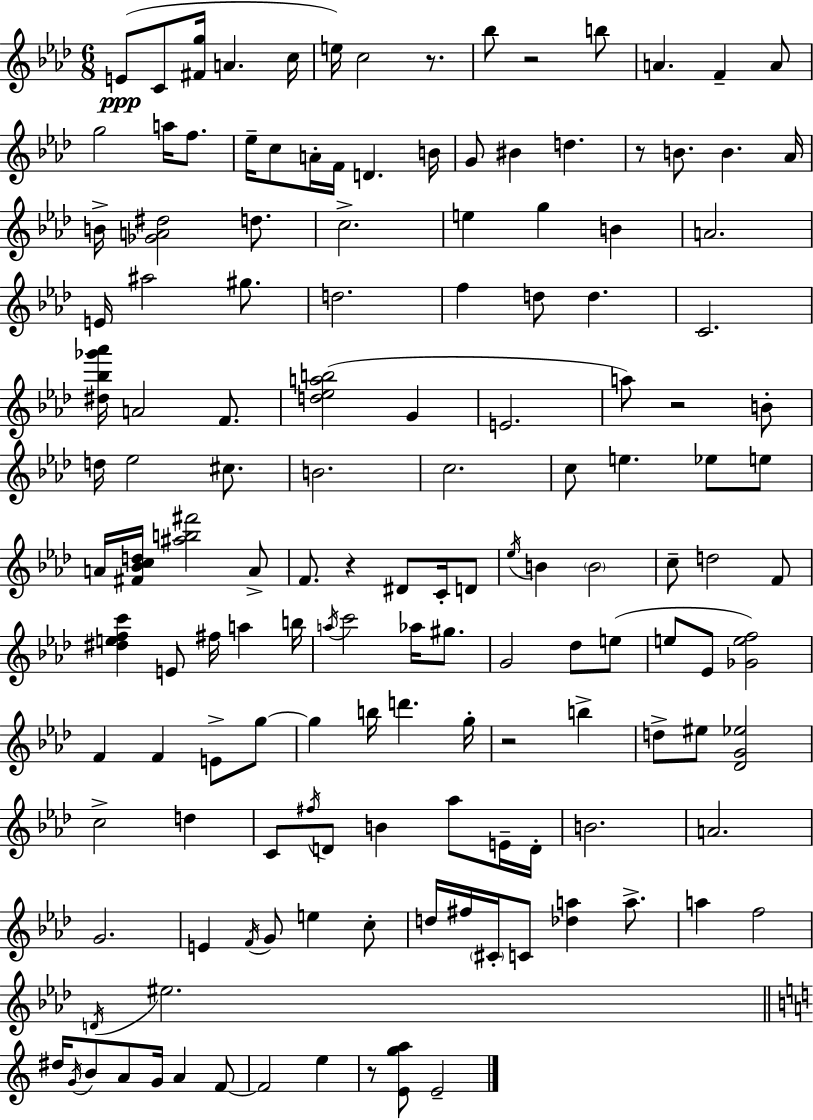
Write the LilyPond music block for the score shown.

{
  \clef treble
  \numericTimeSignature
  \time 6/8
  \key aes \major
  e'8(\ppp c'8 <fis' g''>16 a'4. c''16 | e''16) c''2 r8. | bes''8 r2 b''8 | a'4. f'4-- a'8 | \break g''2 a''16 f''8. | ees''16-- c''8 a'16-. f'16 d'4. b'16 | g'8 bis'4 d''4. | r8 b'8. b'4. aes'16 | \break b'16-> <ges' a' dis''>2 d''8. | c''2.-> | e''4 g''4 b'4 | a'2. | \break e'16 ais''2 gis''8. | d''2. | f''4 d''8 d''4. | c'2. | \break <dis'' bes'' ges''' aes'''>16 a'2 f'8. | <d'' ees'' a'' b''>2( g'4 | e'2. | a''8) r2 b'8-. | \break d''16 ees''2 cis''8. | b'2. | c''2. | c''8 e''4. ees''8 e''8 | \break a'16 <fis' bes' c'' d''>16 <ais'' b'' fis'''>2 a'8-> | f'8. r4 dis'8 c'16-. d'8 | \acciaccatura { ees''16 } b'4 \parenthesize b'2 | c''8-- d''2 f'8 | \break <dis'' e'' f'' c'''>4 e'8 fis''16 a''4 b''16 | \acciaccatura { a''16 } c'''2 aes''16 gis''8. | g'2 des''8 e''8( | e''8 ees'8 <ges' e'' f''>2) | \break f'4 f'4 e'8-> g''8~ | g''4 b''16 d'''4. g''16-. | r2 b''4-> | d''8-> eis''8 <des' g' ees''>2 | \break c''2-> d''4 | c'8 \acciaccatura { fis''16 } d'8 b'4 aes''8 e'16-- d'16-. | b'2. | a'2. | \break g'2. | e'4 \acciaccatura { f'16 } g'8 e''4 c''8-. | d''16 fis''16 \parenthesize cis'16-. c'8 <des'' a''>4 a''8.-> | a''4 f''2 | \break \acciaccatura { d'16 } eis''2. | \bar "||" \break \key c \major dis''16 \acciaccatura { g'16 } b'8 a'8 g'16 a'4 f'8~ | f'2 e''4 | r8 <e' g'' a''>8 e'2-- | \bar "|."
}